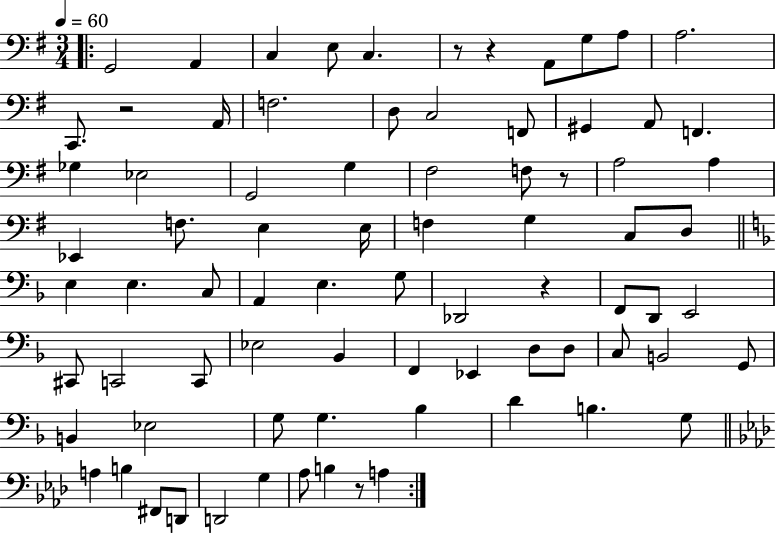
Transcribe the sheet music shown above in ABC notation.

X:1
T:
M:3/4
L:1/8
Q:1/4=60
K:G clef=bass
|: G,,4 A,,2 | C,2 E, C,3 | z z2 A,, G, A, | A,6 |
C,,3/2 z4 A,,/2 | =F,6 | D, C,4 =F,, | ^G,,2 A,, =F,,3 |
_G,2 _E,4 | G,,4 G,2 | F,4 =F, z | A,4 A,2 |
_E,,2 =F,3/2 =E,2 =E,/2 | =F,2 G,2 C, D, ||
K:F clef=bass
E,2 E,3 C, | A,,2 E,3 G, | _D,,4 z2 | F,, D,, E,,4 |
^C,, =C,,4 =C,, | _E,4 B,,2 | F,,2 _E,,2 D, D, | C, =B,,4 G,, |
=B,,2 _E,4 | G, G,3 B,2 | D2 =B,3 G, ||
K:Ab clef=bass
=A,2 =B,2 ^F,, =D,, | =D,,4 G,2 | A, =B,2 z =A,2 :|